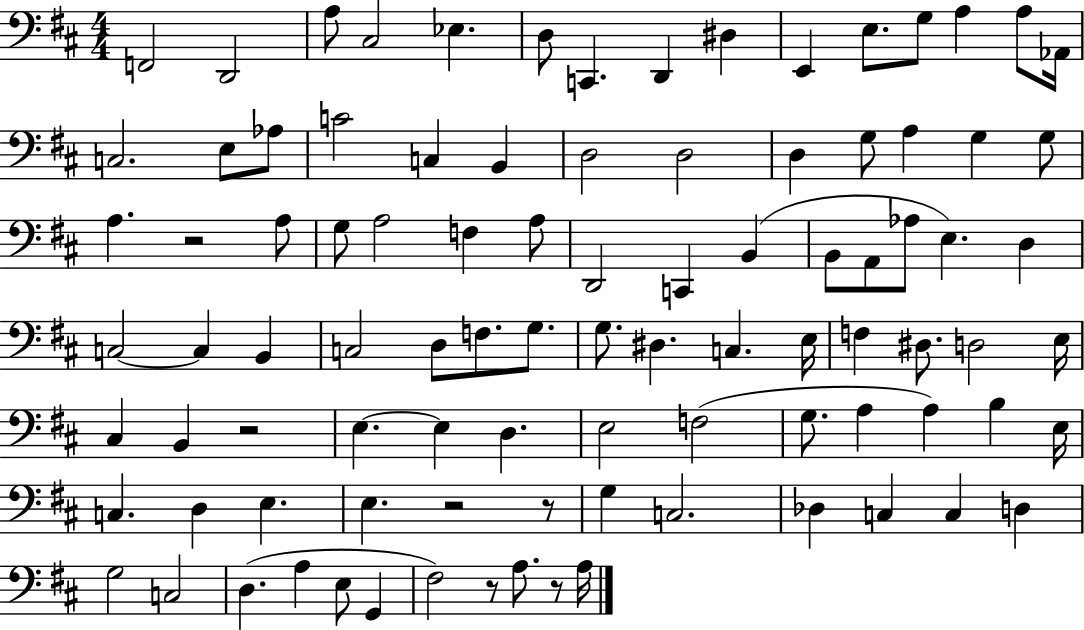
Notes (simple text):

F2/h D2/h A3/e C#3/h Eb3/q. D3/e C2/q. D2/q D#3/q E2/q E3/e. G3/e A3/q A3/e Ab2/s C3/h. E3/e Ab3/e C4/h C3/q B2/q D3/h D3/h D3/q G3/e A3/q G3/q G3/e A3/q. R/h A3/e G3/e A3/h F3/q A3/e D2/h C2/q B2/q B2/e A2/e Ab3/e E3/q. D3/q C3/h C3/q B2/q C3/h D3/e F3/e. G3/e. G3/e. D#3/q. C3/q. E3/s F3/q D#3/e. D3/h E3/s C#3/q B2/q R/h E3/q. E3/q D3/q. E3/h F3/h G3/e. A3/q A3/q B3/q E3/s C3/q. D3/q E3/q. E3/q. R/h R/e G3/q C3/h. Db3/q C3/q C3/q D3/q G3/h C3/h D3/q. A3/q E3/e G2/q F#3/h R/e A3/e. R/e A3/s